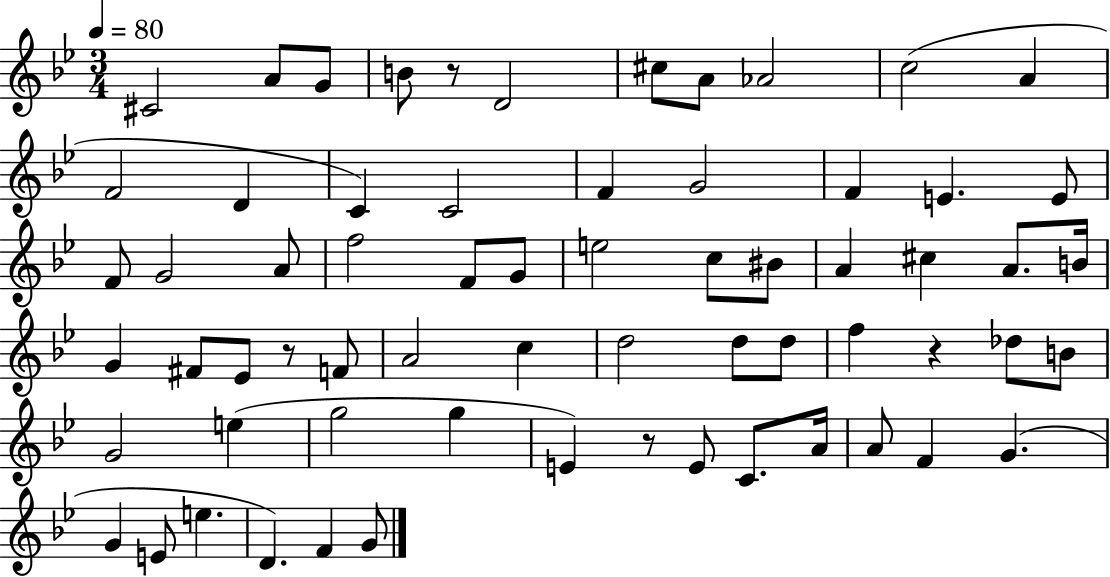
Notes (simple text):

C#4/h A4/e G4/e B4/e R/e D4/h C#5/e A4/e Ab4/h C5/h A4/q F4/h D4/q C4/q C4/h F4/q G4/h F4/q E4/q. E4/e F4/e G4/h A4/e F5/h F4/e G4/e E5/h C5/e B#4/e A4/q C#5/q A4/e. B4/s G4/q F#4/e Eb4/e R/e F4/e A4/h C5/q D5/h D5/e D5/e F5/q R/q Db5/e B4/e G4/h E5/q G5/h G5/q E4/q R/e E4/e C4/e. A4/s A4/e F4/q G4/q. G4/q E4/e E5/q. D4/q. F4/q G4/e